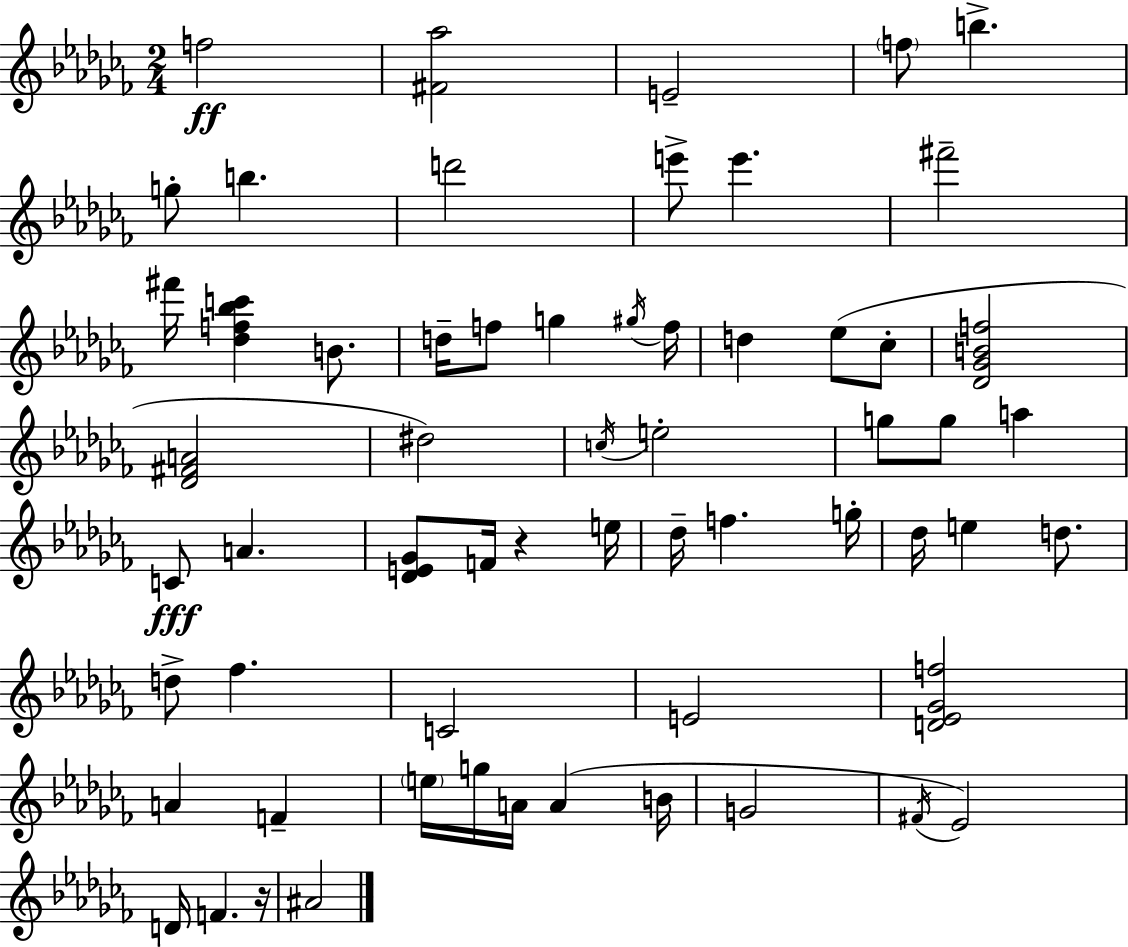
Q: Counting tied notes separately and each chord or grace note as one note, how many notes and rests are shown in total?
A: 61